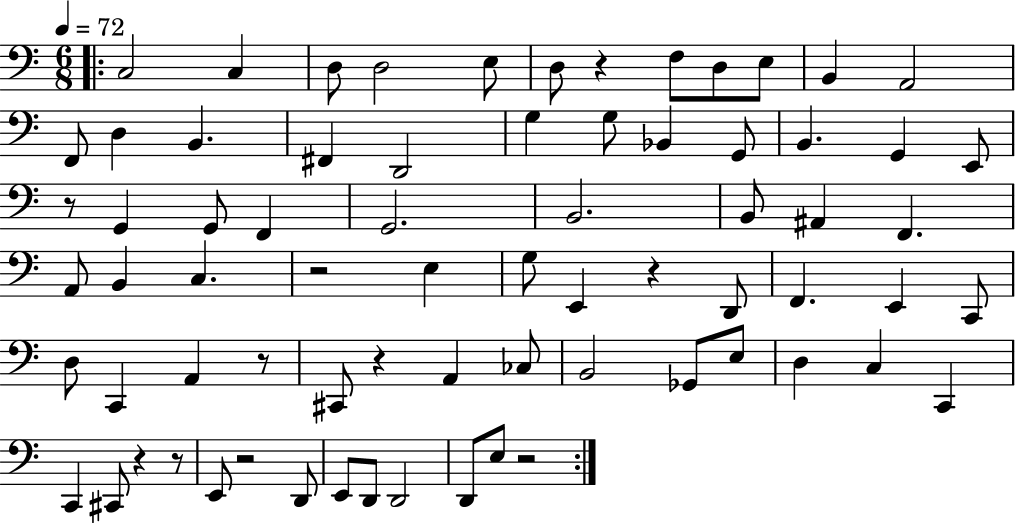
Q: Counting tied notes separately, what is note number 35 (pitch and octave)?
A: E3